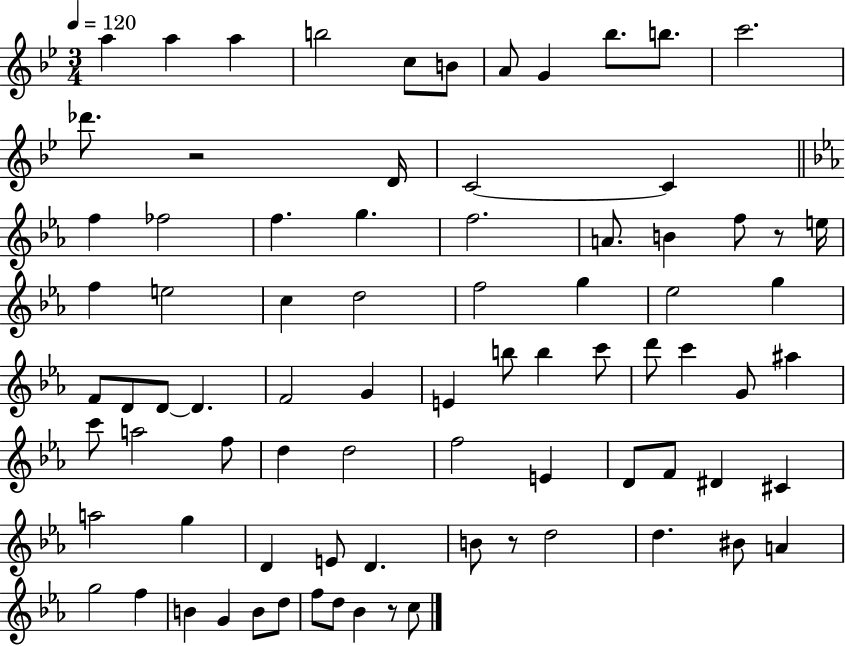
{
  \clef treble
  \numericTimeSignature
  \time 3/4
  \key bes \major
  \tempo 4 = 120
  a''4 a''4 a''4 | b''2 c''8 b'8 | a'8 g'4 bes''8. b''8. | c'''2. | \break des'''8. r2 d'16 | c'2~ c'4 | \bar "||" \break \key c \minor f''4 fes''2 | f''4. g''4. | f''2. | a'8. b'4 f''8 r8 e''16 | \break f''4 e''2 | c''4 d''2 | f''2 g''4 | ees''2 g''4 | \break f'8 d'8 d'8~ d'4. | f'2 g'4 | e'4 b''8 b''4 c'''8 | d'''8 c'''4 g'8 ais''4 | \break c'''8 a''2 f''8 | d''4 d''2 | f''2 e'4 | d'8 f'8 dis'4 cis'4 | \break a''2 g''4 | d'4 e'8 d'4. | b'8 r8 d''2 | d''4. bis'8 a'4 | \break g''2 f''4 | b'4 g'4 b'8 d''8 | f''8 d''8 bes'4 r8 c''8 | \bar "|."
}